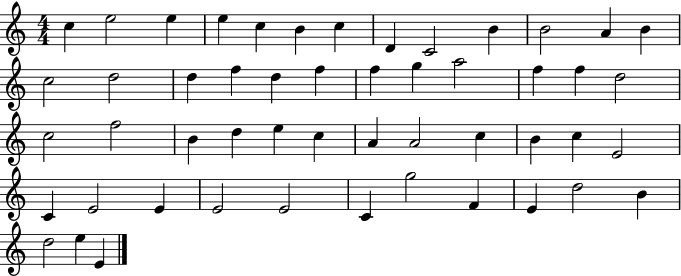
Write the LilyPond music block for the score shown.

{
  \clef treble
  \numericTimeSignature
  \time 4/4
  \key c \major
  c''4 e''2 e''4 | e''4 c''4 b'4 c''4 | d'4 c'2 b'4 | b'2 a'4 b'4 | \break c''2 d''2 | d''4 f''4 d''4 f''4 | f''4 g''4 a''2 | f''4 f''4 d''2 | \break c''2 f''2 | b'4 d''4 e''4 c''4 | a'4 a'2 c''4 | b'4 c''4 e'2 | \break c'4 e'2 e'4 | e'2 e'2 | c'4 g''2 f'4 | e'4 d''2 b'4 | \break d''2 e''4 e'4 | \bar "|."
}